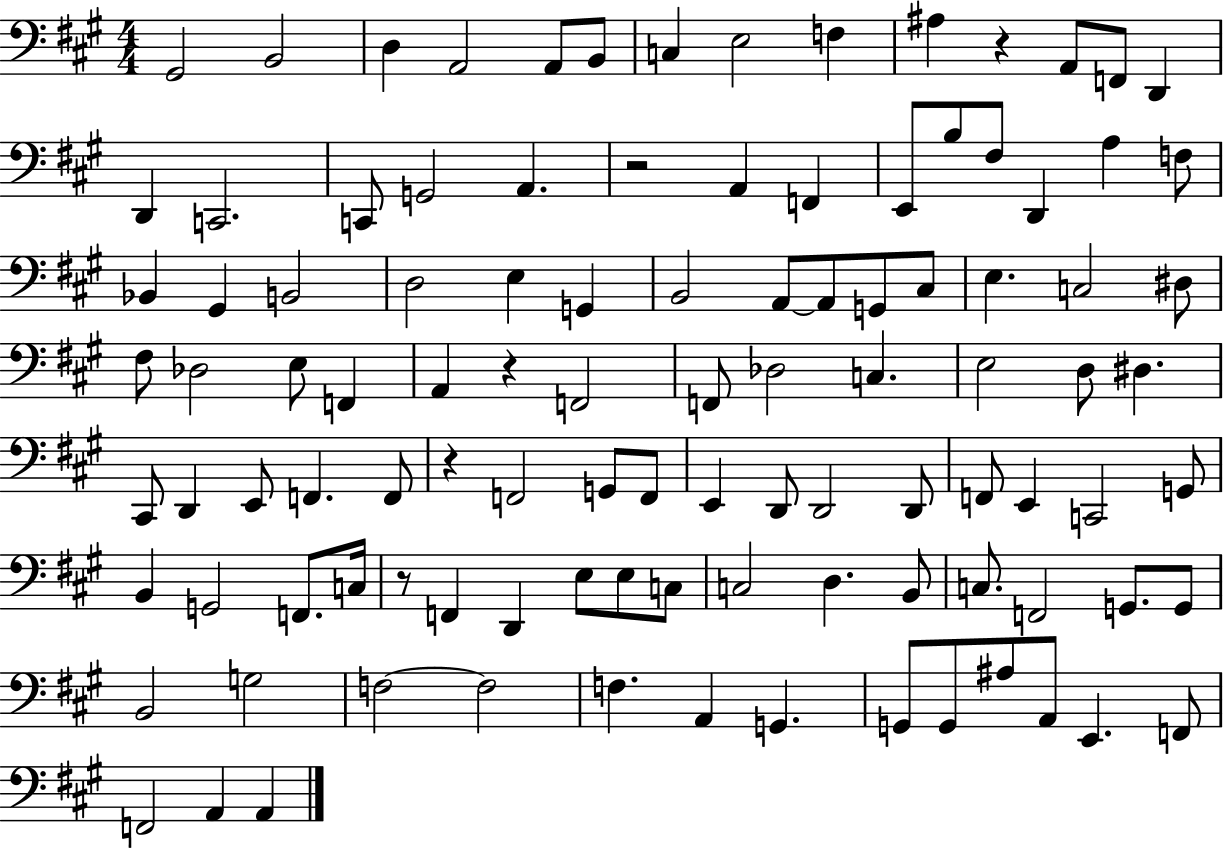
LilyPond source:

{
  \clef bass
  \numericTimeSignature
  \time 4/4
  \key a \major
  gis,2 b,2 | d4 a,2 a,8 b,8 | c4 e2 f4 | ais4 r4 a,8 f,8 d,4 | \break d,4 c,2. | c,8 g,2 a,4. | r2 a,4 f,4 | e,8 b8 fis8 d,4 a4 f8 | \break bes,4 gis,4 b,2 | d2 e4 g,4 | b,2 a,8~ a,8 g,8 cis8 | e4. c2 dis8 | \break fis8 des2 e8 f,4 | a,4 r4 f,2 | f,8 des2 c4. | e2 d8 dis4. | \break cis,8 d,4 e,8 f,4. f,8 | r4 f,2 g,8 f,8 | e,4 d,8 d,2 d,8 | f,8 e,4 c,2 g,8 | \break b,4 g,2 f,8. c16 | r8 f,4 d,4 e8 e8 c8 | c2 d4. b,8 | c8. f,2 g,8. g,8 | \break b,2 g2 | f2~ f2 | f4. a,4 g,4. | g,8 g,8 ais8 a,8 e,4. f,8 | \break f,2 a,4 a,4 | \bar "|."
}